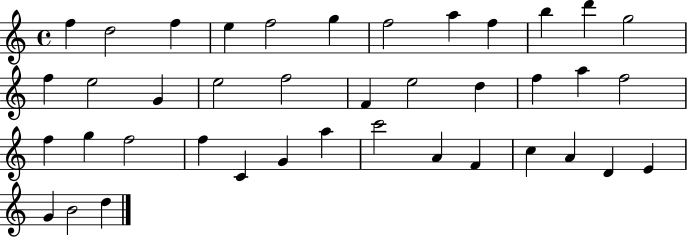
{
  \clef treble
  \time 4/4
  \defaultTimeSignature
  \key c \major
  f''4 d''2 f''4 | e''4 f''2 g''4 | f''2 a''4 f''4 | b''4 d'''4 g''2 | \break f''4 e''2 g'4 | e''2 f''2 | f'4 e''2 d''4 | f''4 a''4 f''2 | \break f''4 g''4 f''2 | f''4 c'4 g'4 a''4 | c'''2 a'4 f'4 | c''4 a'4 d'4 e'4 | \break g'4 b'2 d''4 | \bar "|."
}